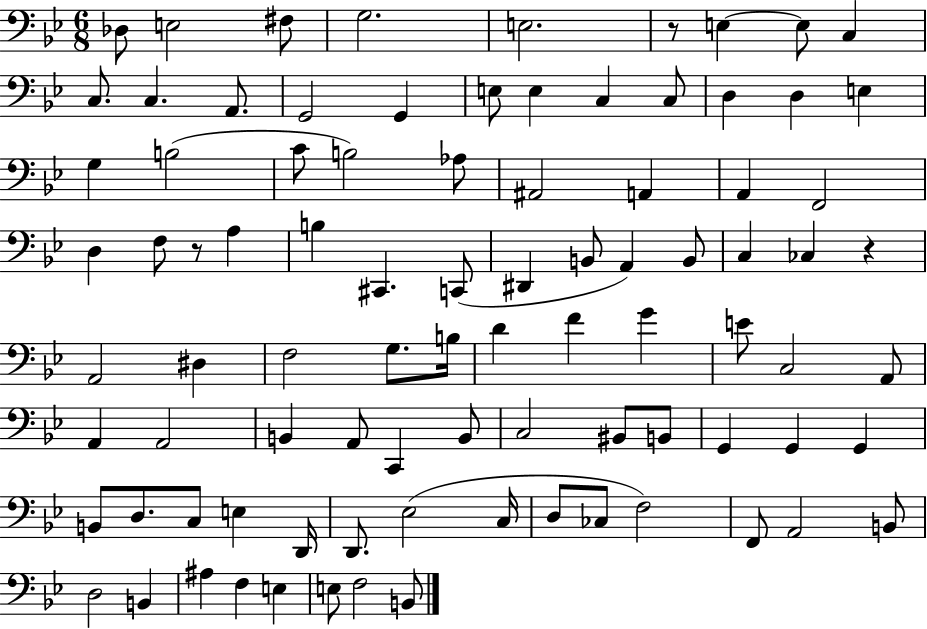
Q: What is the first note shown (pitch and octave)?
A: Db3